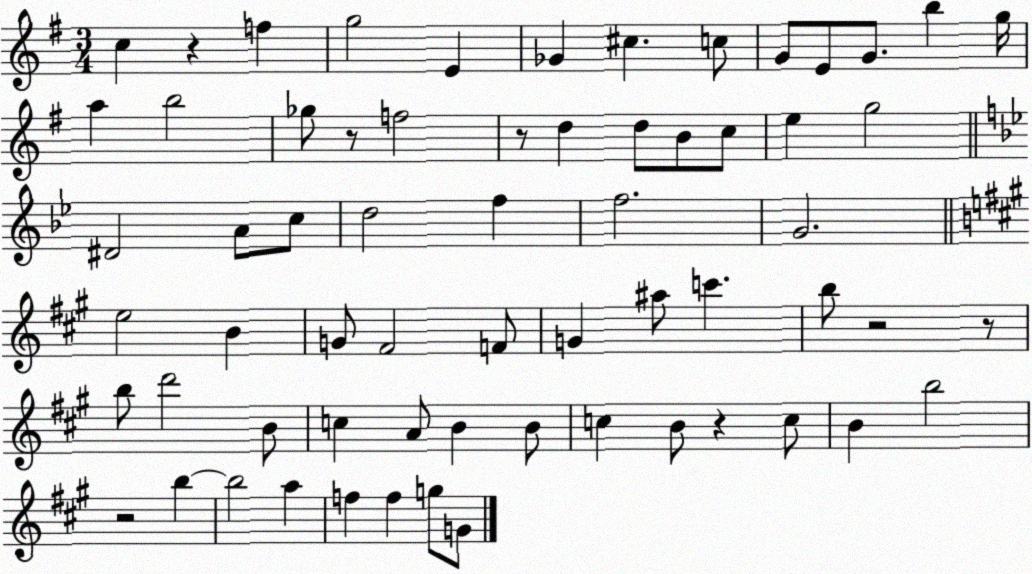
X:1
T:
M:3/4
L:1/8
K:G
c2 z2 =f2 | g4 E2 | _G2 ^c3 =c | G E G3/2 b2 g/2 |
a2 b4 | _g z =f4 | z d2 d B c | e2 g4 ||
K:Bb
^D4 A c | d4 f2 | f6 | G6 ||
K:A
e4 B2 | =G F4 =F | =G2 ^a =c'3 | b z4 z |
b d'4 B | =c2 A B2 B | =c2 B z2 =c | B2 b4 |
z4 b2- | b4 a2 | =f2 =f2 =g =G |]